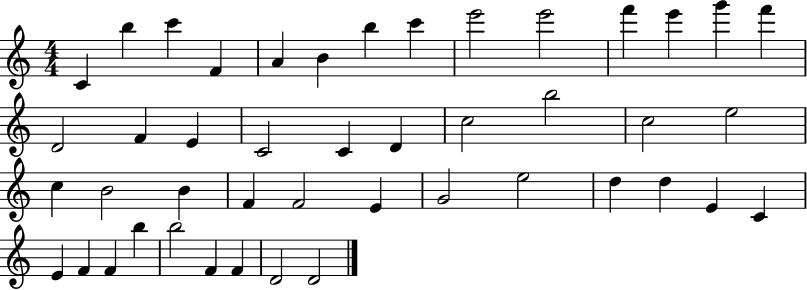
C4/q B5/q C6/q F4/q A4/q B4/q B5/q C6/q E6/h E6/h F6/q E6/q G6/q F6/q D4/h F4/q E4/q C4/h C4/q D4/q C5/h B5/h C5/h E5/h C5/q B4/h B4/q F4/q F4/h E4/q G4/h E5/h D5/q D5/q E4/q C4/q E4/q F4/q F4/q B5/q B5/h F4/q F4/q D4/h D4/h